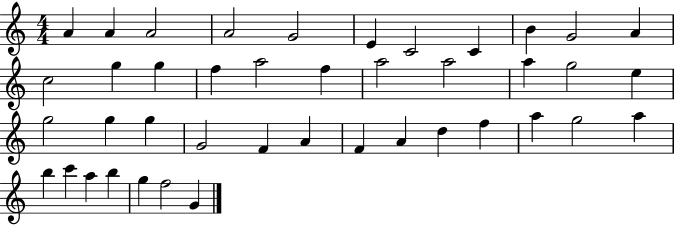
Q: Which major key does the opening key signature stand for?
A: C major